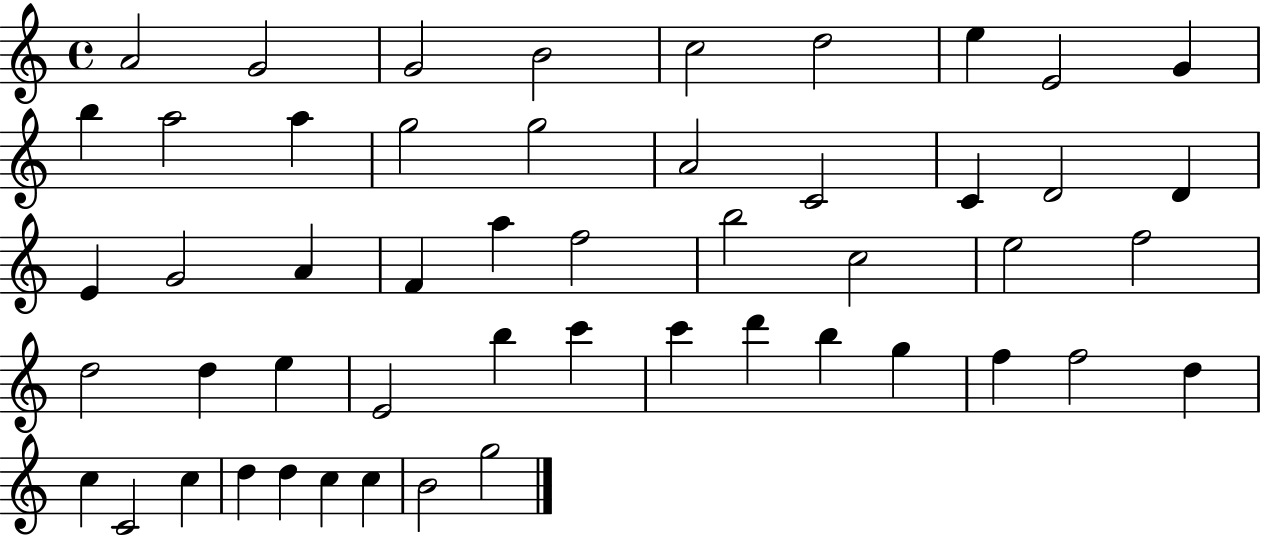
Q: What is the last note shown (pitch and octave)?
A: G5